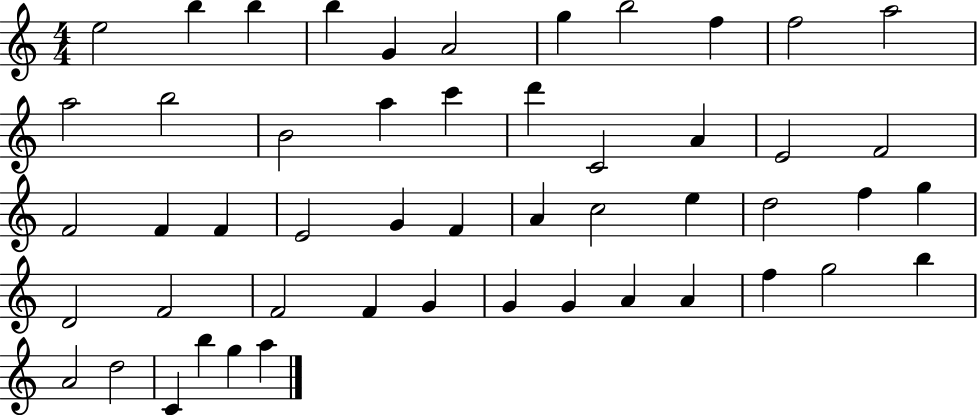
X:1
T:
M:4/4
L:1/8
K:C
e4 b2 b2 | b2 G2 A4 | g2 b4 f2 | f4 a4 |
a4 b4 | B4 a2 c'2 | d'2 C4 A2 | E4 F4 |
F4 F2 F2 | E4 G2 F2 | A2 c4 e2 | d4 f2 g2 |
D4 F4 | F4 F2 G2 | G2 G2 A2 A2 | f2 g4 b2 |
A4 d4 | C2 b2 g2 a2 |]